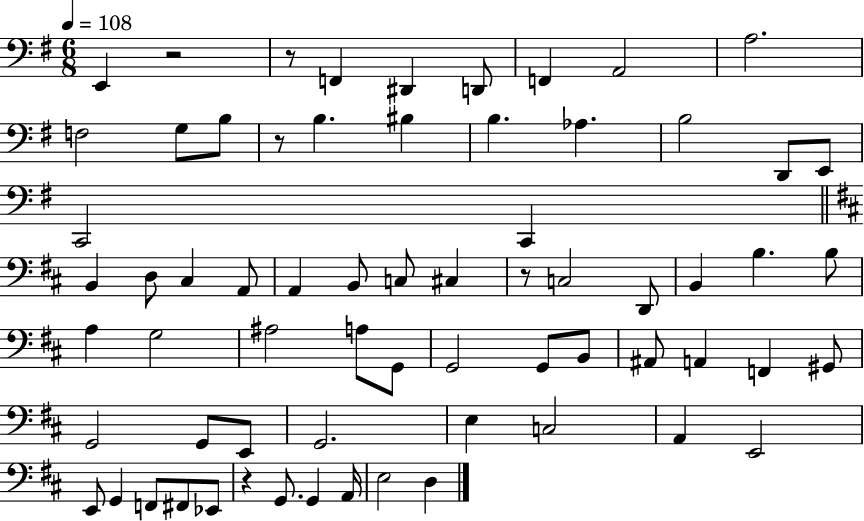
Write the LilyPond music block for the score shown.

{
  \clef bass
  \numericTimeSignature
  \time 6/8
  \key g \major
  \tempo 4 = 108
  e,4 r2 | r8 f,4 dis,4 d,8 | f,4 a,2 | a2. | \break f2 g8 b8 | r8 b4. bis4 | b4. aes4. | b2 d,8 e,8 | \break c,2 c,4 | \bar "||" \break \key d \major b,4 d8 cis4 a,8 | a,4 b,8 c8 cis4 | r8 c2 d,8 | b,4 b4. b8 | \break a4 g2 | ais2 a8 g,8 | g,2 g,8 b,8 | ais,8 a,4 f,4 gis,8 | \break g,2 g,8 e,8 | g,2. | e4 c2 | a,4 e,2 | \break e,8 g,4 f,8 fis,8 ees,8 | r4 g,8. g,4 a,16 | e2 d4 | \bar "|."
}